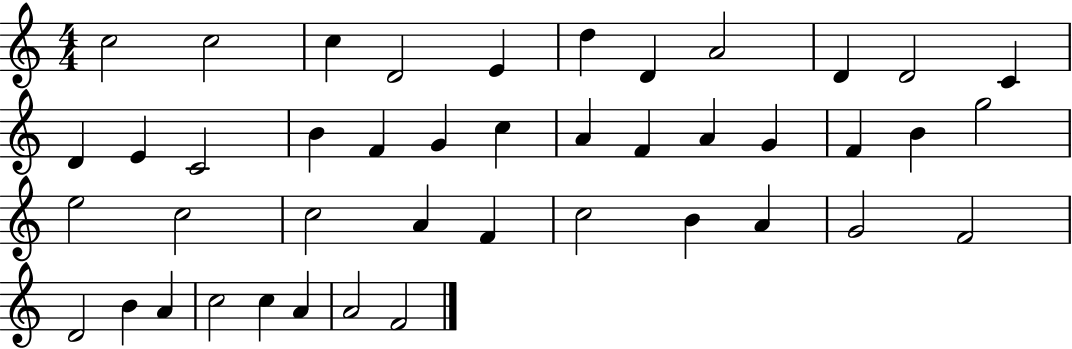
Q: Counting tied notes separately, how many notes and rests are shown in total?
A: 43